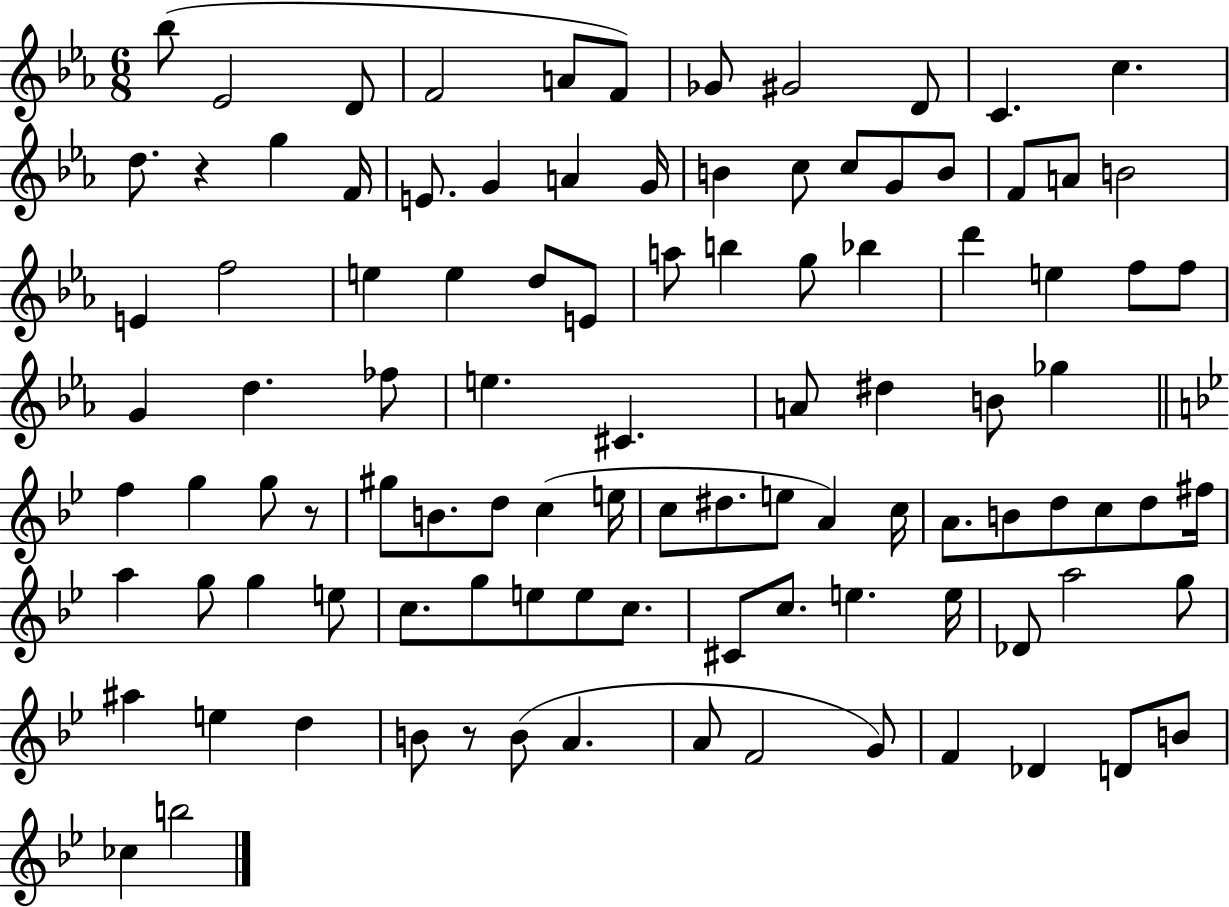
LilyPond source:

{
  \clef treble
  \numericTimeSignature
  \time 6/8
  \key ees \major
  bes''8( ees'2 d'8 | f'2 a'8 f'8) | ges'8 gis'2 d'8 | c'4. c''4. | \break d''8. r4 g''4 f'16 | e'8. g'4 a'4 g'16 | b'4 c''8 c''8 g'8 b'8 | f'8 a'8 b'2 | \break e'4 f''2 | e''4 e''4 d''8 e'8 | a''8 b''4 g''8 bes''4 | d'''4 e''4 f''8 f''8 | \break g'4 d''4. fes''8 | e''4. cis'4. | a'8 dis''4 b'8 ges''4 | \bar "||" \break \key g \minor f''4 g''4 g''8 r8 | gis''8 b'8. d''8 c''4( e''16 | c''8 dis''8. e''8 a'4) c''16 | a'8. b'8 d''8 c''8 d''8 fis''16 | \break a''4 g''8 g''4 e''8 | c''8. g''8 e''8 e''8 c''8. | cis'8 c''8. e''4. e''16 | des'8 a''2 g''8 | \break ais''4 e''4 d''4 | b'8 r8 b'8( a'4. | a'8 f'2 g'8) | f'4 des'4 d'8 b'8 | \break ces''4 b''2 | \bar "|."
}